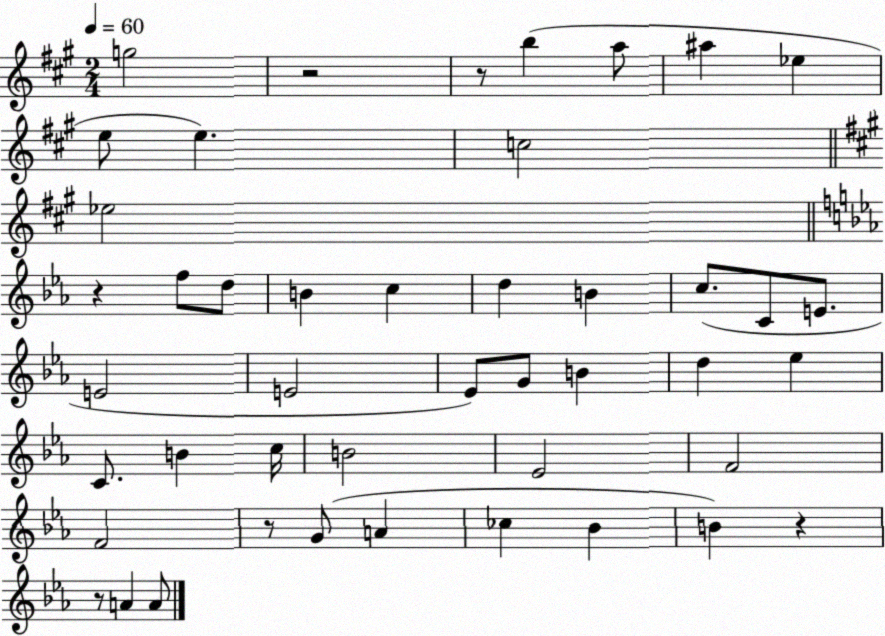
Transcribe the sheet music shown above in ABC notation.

X:1
T:
M:2/4
L:1/8
Q:1/4=60
K:A
=g4 | z4 | z (b2 a | ^a2 _e2 |
e e3) | =c4 ||
K:A
_e4 ||
K:Eb
z2 f d | =B2 c2 | d2 =B2 | (c3/2 C =E3/2 |
=E4 | =E4 | E) G =B2 | d2 e2 |
C3/2 =B2 c/2 | =B4 | E4 | F4 |
F4 | z (G =A2 | _c2 B2 | =B2) z2 |
z =A2 =A |]